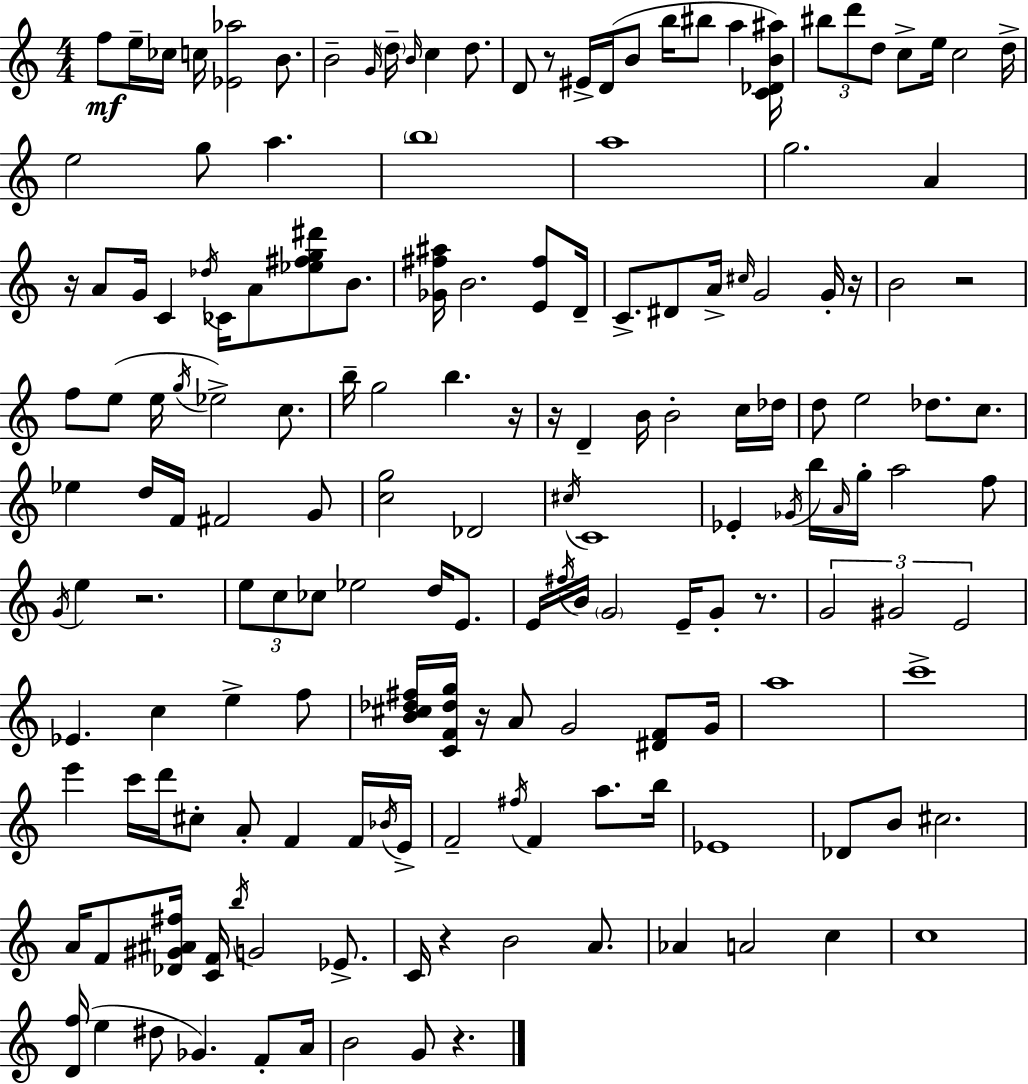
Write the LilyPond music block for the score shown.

{
  \clef treble
  \numericTimeSignature
  \time 4/4
  \key c \major
  f''8\mf e''16-- ces''16 c''16 <ees' aes''>2 b'8. | b'2-- \grace { g'16 } \parenthesize d''16-- \grace { b'16 } c''4 d''8. | d'8 r8 eis'16-> d'16( b'8 b''16 bis''8 a''4 <c' des' b' ais''>16) | \tuplet 3/2 { bis''8 d'''8 d''8 } c''8-> e''16 c''2 d''16-> | \break e''2 g''8 a''4. | \parenthesize b''1 | a''1 | g''2. a'4 | \break r16 a'8 g'16 c'4 \acciaccatura { des''16 } ces'16 a'8 <ees'' fis'' g'' dis'''>8 b'8. | <ges' fis'' ais''>16 b'2. <e' fis''>8 d'16-- | c'8.-> dis'8 a'16-> \grace { cis''16 } g'2 g'16-. r16 | b'2 r2 | \break f''8 e''8( e''16 \acciaccatura { g''16 } ees''2->) c''8. | b''16-- g''2 b''4. r16 | r16 d'4-- b'16 b'2-. c''16 des''16 | d''8 e''2 des''8. c''8. | \break ees''4 d''16 f'16 fis'2 g'8 | <c'' g''>2 des'2 | \acciaccatura { cis''16 } c'1 | ees'4-. \acciaccatura { ges'16 } b''16 \grace { a'16 } g''16-. a''2 f''8 | \break \acciaccatura { g'16 } e''4 r2. | \tuplet 3/2 { e''8 c''8 ces''8 } ees''2 d''16 e'8. | e'16 \acciaccatura { fis''16 } b'16 \parenthesize g'2 e'16-- g'8-. r8. | \tuplet 3/2 { g'2 gis'2 e'2 } | \break ees'4. c''4 e''4-> f''8 | <b' cis'' des'' fis''>16 <c' f' des'' g''>16 r16 a'8 g'2 <dis' f'>8 g'16 | a''1 | c'''1-> | \break e'''4 c'''16 d'''16 cis''8-. a'8-. f'4 f'16 \acciaccatura { bes'16 } e'16-> | f'2-- \acciaccatura { fis''16 } f'4 a''8. b''16 | ees'1 | des'8 b'8 cis''2. | \break a'16 f'8 <des' gis' ais' fis''>16 <c' f'>16 \acciaccatura { b''16 } g'2 ees'8.-> | c'16 r4 b'2 a'8. | aes'4 a'2 c''4 | c''1 | \break <d' f''>16( e''4 dis''8 ges'4.) f'8-. a'16 | b'2 g'8 r4. | \bar "|."
}